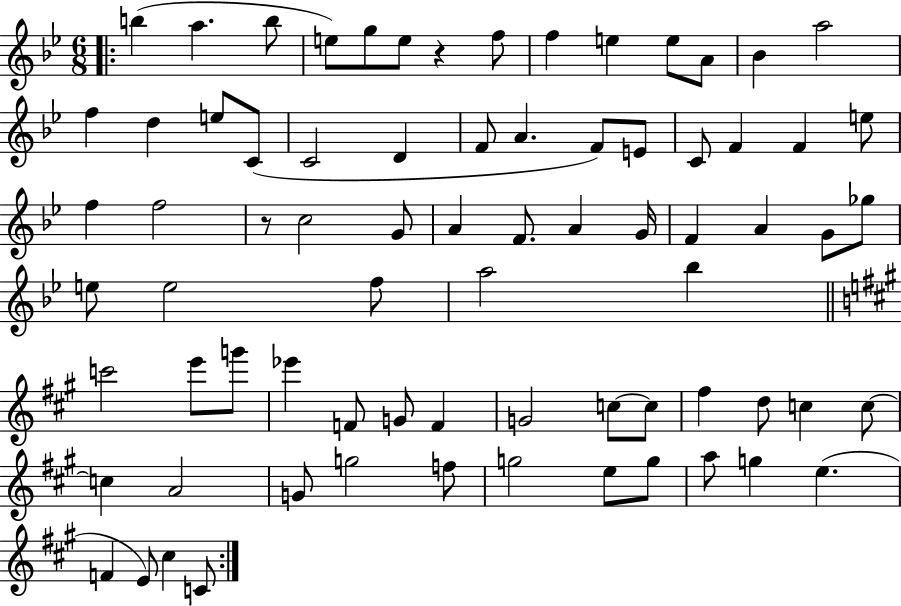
B5/q A5/q. B5/e E5/e G5/e E5/e R/q F5/e F5/q E5/q E5/e A4/e Bb4/q A5/h F5/q D5/q E5/e C4/e C4/h D4/q F4/e A4/q. F4/e E4/e C4/e F4/q F4/q E5/e F5/q F5/h R/e C5/h G4/e A4/q F4/e. A4/q G4/s F4/q A4/q G4/e Gb5/e E5/e E5/h F5/e A5/h Bb5/q C6/h E6/e G6/e Eb6/q F4/e G4/e F4/q G4/h C5/e C5/e F#5/q D5/e C5/q C5/e C5/q A4/h G4/e G5/h F5/e G5/h E5/e G5/e A5/e G5/q E5/q. F4/q E4/e C#5/q C4/e